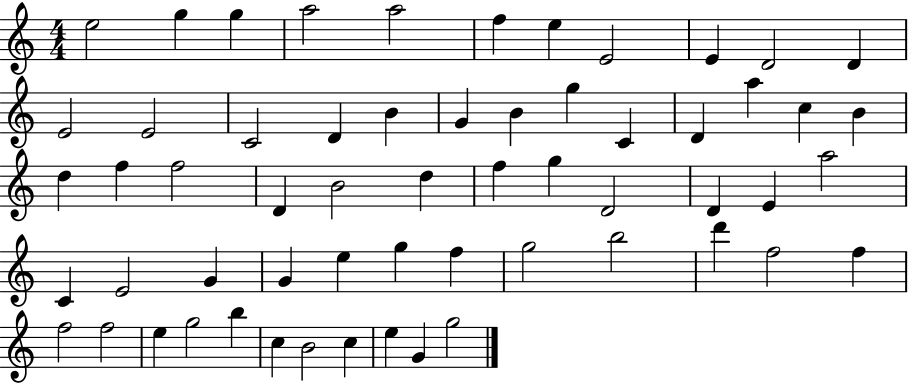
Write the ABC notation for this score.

X:1
T:
M:4/4
L:1/8
K:C
e4 g2 g2 | a4 a4 | f2 e2 E4 | E2 D4 D2 |
E4 E4 | C4 D2 B2 | G2 B2 g2 C2 | D2 a2 c2 B2 |
d2 f2 f4 | D2 B4 d2 | f2 g2 D4 | D2 E2 a4 |
C2 E4 G2 | G2 e2 g2 f2 | g4 b4 | d'2 f4 f2 |
f4 f4 | e2 g4 b2 | c2 B4 c2 | e2 G2 g4 |]